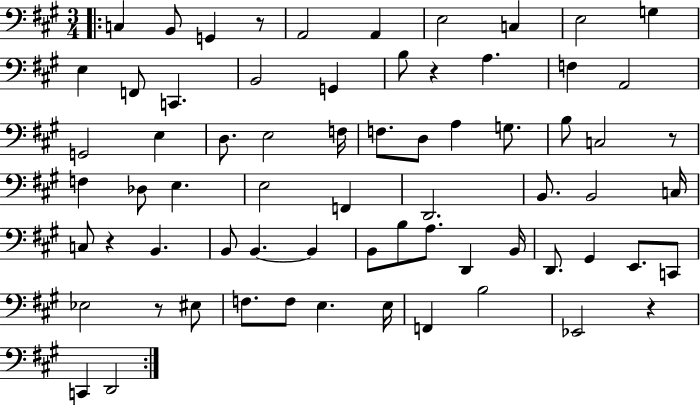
C3/q B2/e G2/q R/e A2/h A2/q E3/h C3/q E3/h G3/q E3/q F2/e C2/q. B2/h G2/q B3/e R/q A3/q. F3/q A2/h G2/h E3/q D3/e. E3/h F3/s F3/e. D3/e A3/q G3/e. B3/e C3/h R/e F3/q Db3/e E3/q. E3/h F2/q D2/h. B2/e. B2/h C3/s C3/e R/q B2/q. B2/e B2/q. B2/q B2/e B3/e A3/e. D2/q B2/s D2/e. G#2/q E2/e. C2/e Eb3/h R/e E#3/e F3/e. F3/e E3/q. E3/s F2/q B3/h Eb2/h R/q C2/q D2/h